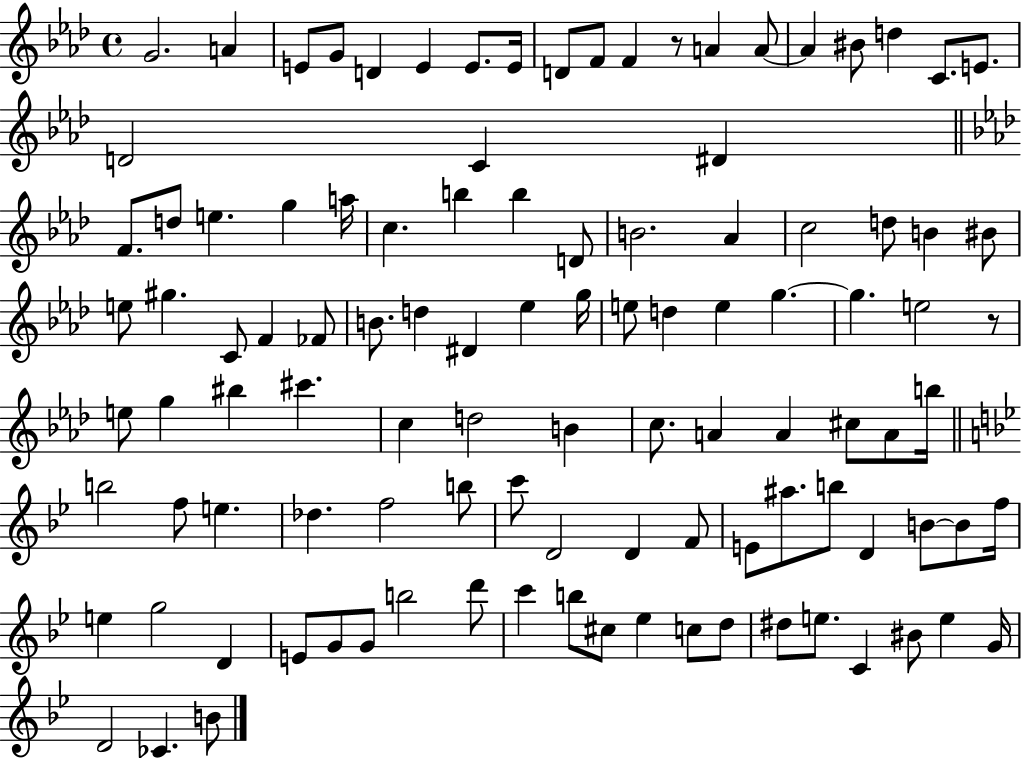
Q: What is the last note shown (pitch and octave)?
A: B4